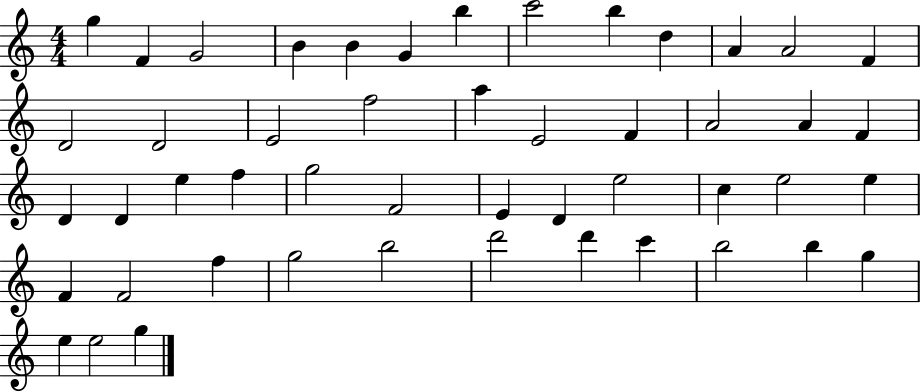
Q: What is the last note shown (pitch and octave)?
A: G5